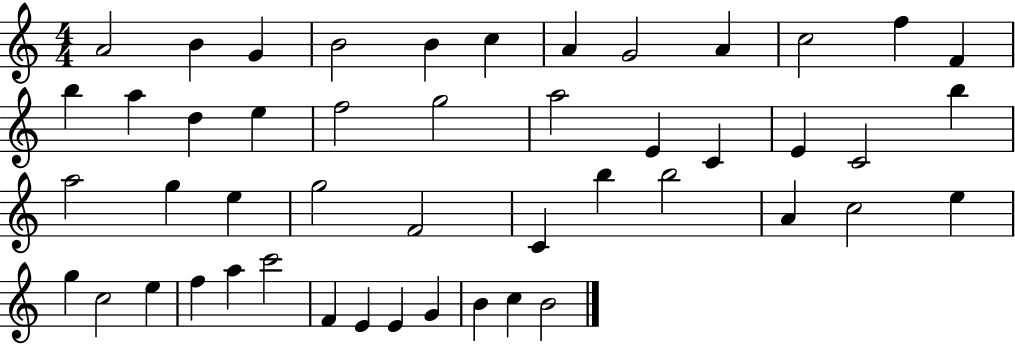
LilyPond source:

{
  \clef treble
  \numericTimeSignature
  \time 4/4
  \key c \major
  a'2 b'4 g'4 | b'2 b'4 c''4 | a'4 g'2 a'4 | c''2 f''4 f'4 | \break b''4 a''4 d''4 e''4 | f''2 g''2 | a''2 e'4 c'4 | e'4 c'2 b''4 | \break a''2 g''4 e''4 | g''2 f'2 | c'4 b''4 b''2 | a'4 c''2 e''4 | \break g''4 c''2 e''4 | f''4 a''4 c'''2 | f'4 e'4 e'4 g'4 | b'4 c''4 b'2 | \break \bar "|."
}